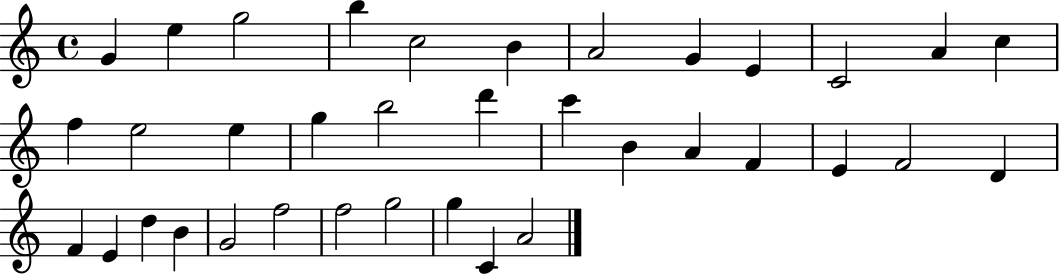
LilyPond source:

{
  \clef treble
  \time 4/4
  \defaultTimeSignature
  \key c \major
  g'4 e''4 g''2 | b''4 c''2 b'4 | a'2 g'4 e'4 | c'2 a'4 c''4 | \break f''4 e''2 e''4 | g''4 b''2 d'''4 | c'''4 b'4 a'4 f'4 | e'4 f'2 d'4 | \break f'4 e'4 d''4 b'4 | g'2 f''2 | f''2 g''2 | g''4 c'4 a'2 | \break \bar "|."
}